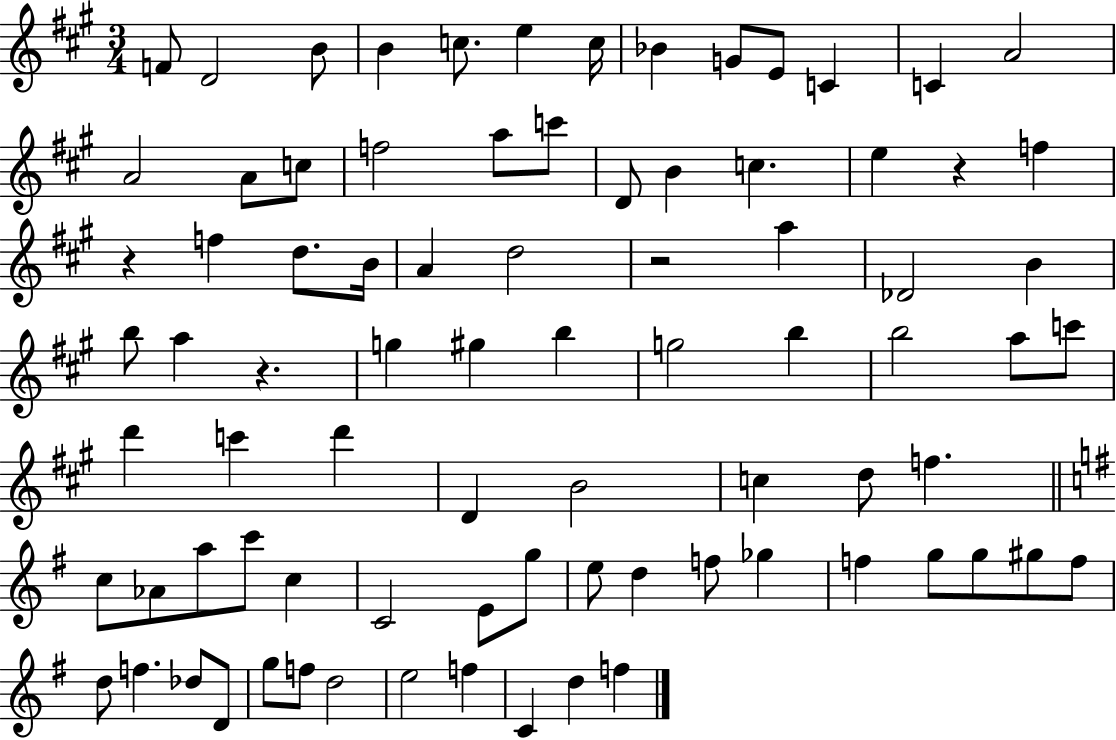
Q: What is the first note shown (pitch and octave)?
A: F4